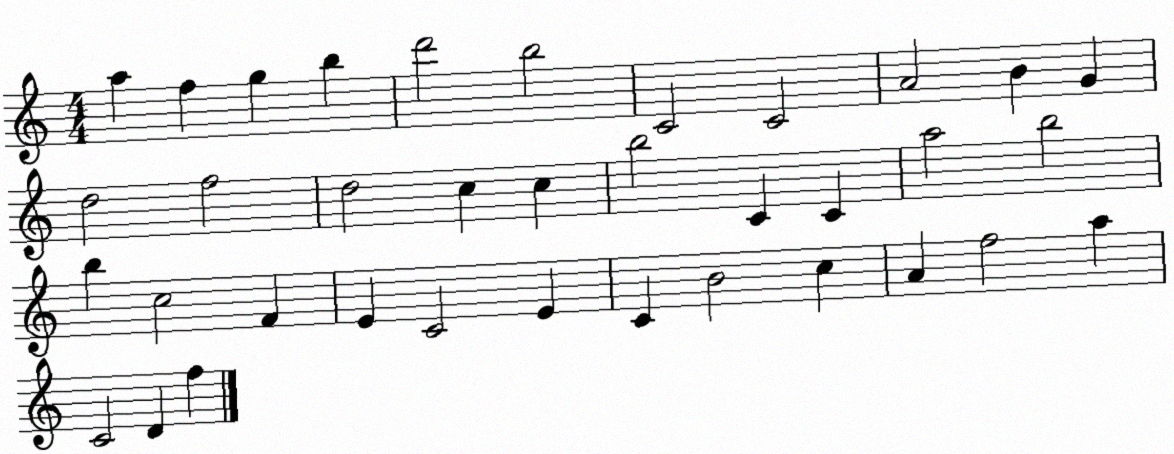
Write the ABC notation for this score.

X:1
T:
M:4/4
L:1/8
K:C
a2 f2 g2 b2 | d'4 b4 | C4 C4 | A4 B2 G2 |
d4 f4 | d4 c2 c2 | b4 C2 C2 | a4 b4 |
b2 c4 F2 | E2 C4 E2 | C2 B4 c2 | A2 f4 a2 |
C4 D2 f2 |]